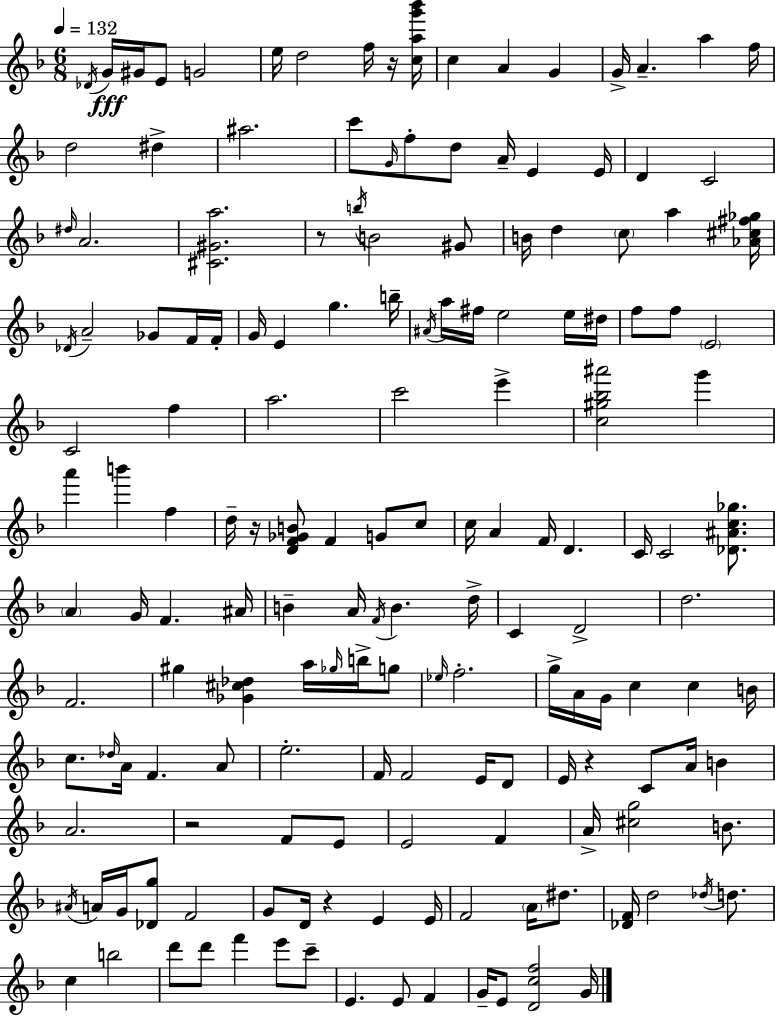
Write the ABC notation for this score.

X:1
T:
M:6/8
L:1/8
Q:1/4=132
K:F
{/_D/2} !fff!G/2 ^G/2 E =G4 | e/2 d4 f/2 z/2 [cag'b']/2 | c2 A2 G2 | !accent!G/2 !tenuto!A3 a2 f/2 |
d4 !accent!^d2 | ^a6 | c' {G/2} .f d !tenuto!A/2 E2 E/2 | D2 C4 |
{^d/2} A6 | [^C^Ga]6 | z {/=b/2} =B4 ^G | =B/2 d2 c a2 [_A^c^f_g]/2 |
{/_D/2} !tenuto!A4 _G F/2 .F/2 | G/2 E2 g3 !tenuto!=b/2 | {/^A/2} =a/2 ^f/2 e4 e/2 ^d/2 | f f E4 |
C4 f2 | a6 | c'4 !accent!e'2 | [c^gb^a']4 =g'2 |
a'2 =b'2 f2 | !tenuto!d/2 z/2 [DF_G=B] F2 =G c | c/2 A2 F/2 D3 | C/2 C4 [_D^Ac_g]3/2 |
A2 G/2 F3 ^A/2 | !tenuto!=B2 A/2 {/F/2} =B3 !accent!d/2 | C2 !accent!D4 | d6 |
F6 | ^g2 [_G^c_d]2 a/2 {_g/2} !accent!=b/2 =g | {_e/2} .f6 | !accent!g/2 A/2 G/2 c2 c2 =B/2 |
c3/2 {_d/2} A/2 F3 A | .e6 | F/2 F4 E/2 D | E/2 z2 C A/2 =B2 |
A6 | z4 F E | E4 F2 | !accent!A/2 [^cg]4 =B3/2 |
{/^A/2} =A/2 G/2 [_Dg] F4 | G D/2 z2 E2 E/2 | F4 A/2 ^d3/2 | [_DF]/2 =d4 {/_d/2} =d3/2 |
c2 =b4 | d' d' f'2 e' !tenuto!c' | E3 E F2 | !tenuto!G/2 E [Dcf]4 G/2 |]